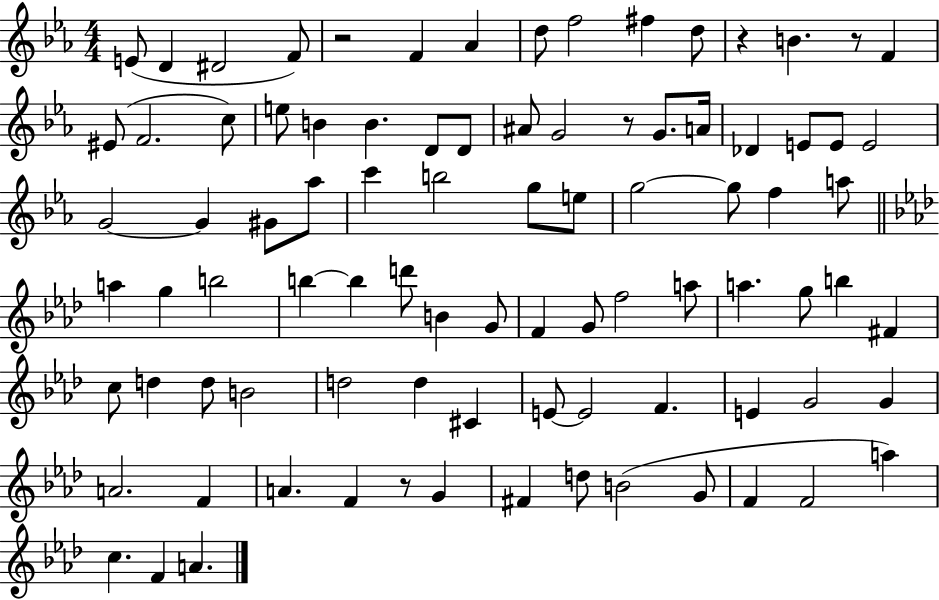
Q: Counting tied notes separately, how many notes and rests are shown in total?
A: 89